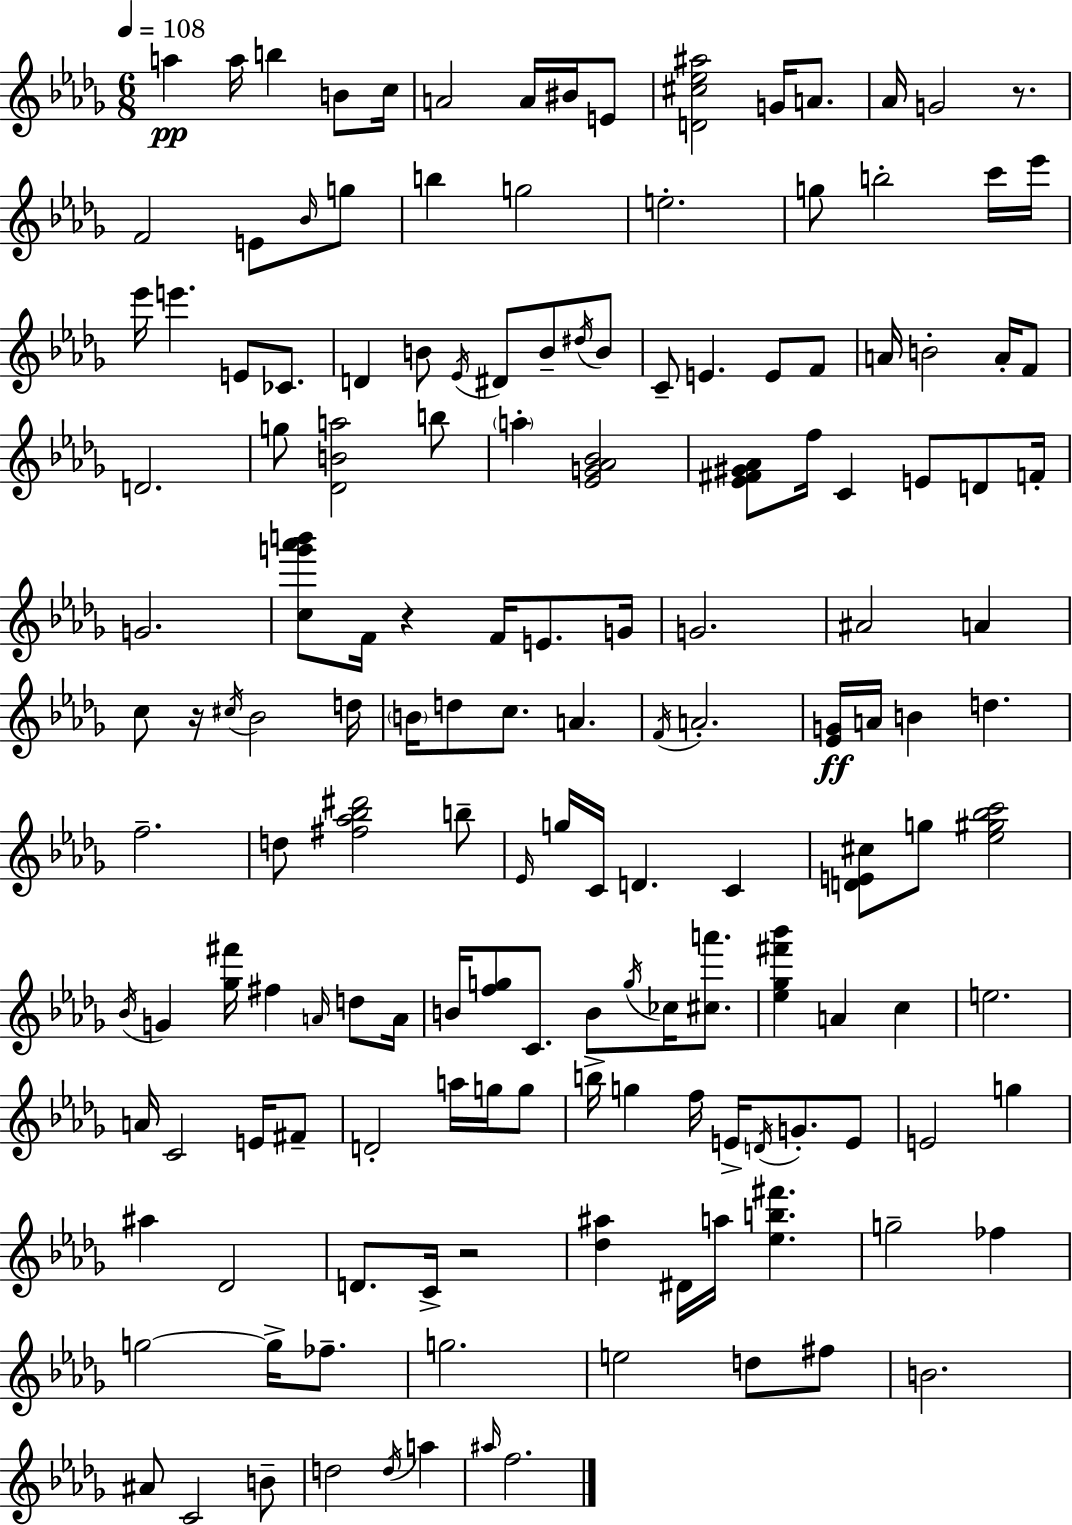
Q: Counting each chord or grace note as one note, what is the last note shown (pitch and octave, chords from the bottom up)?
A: F5